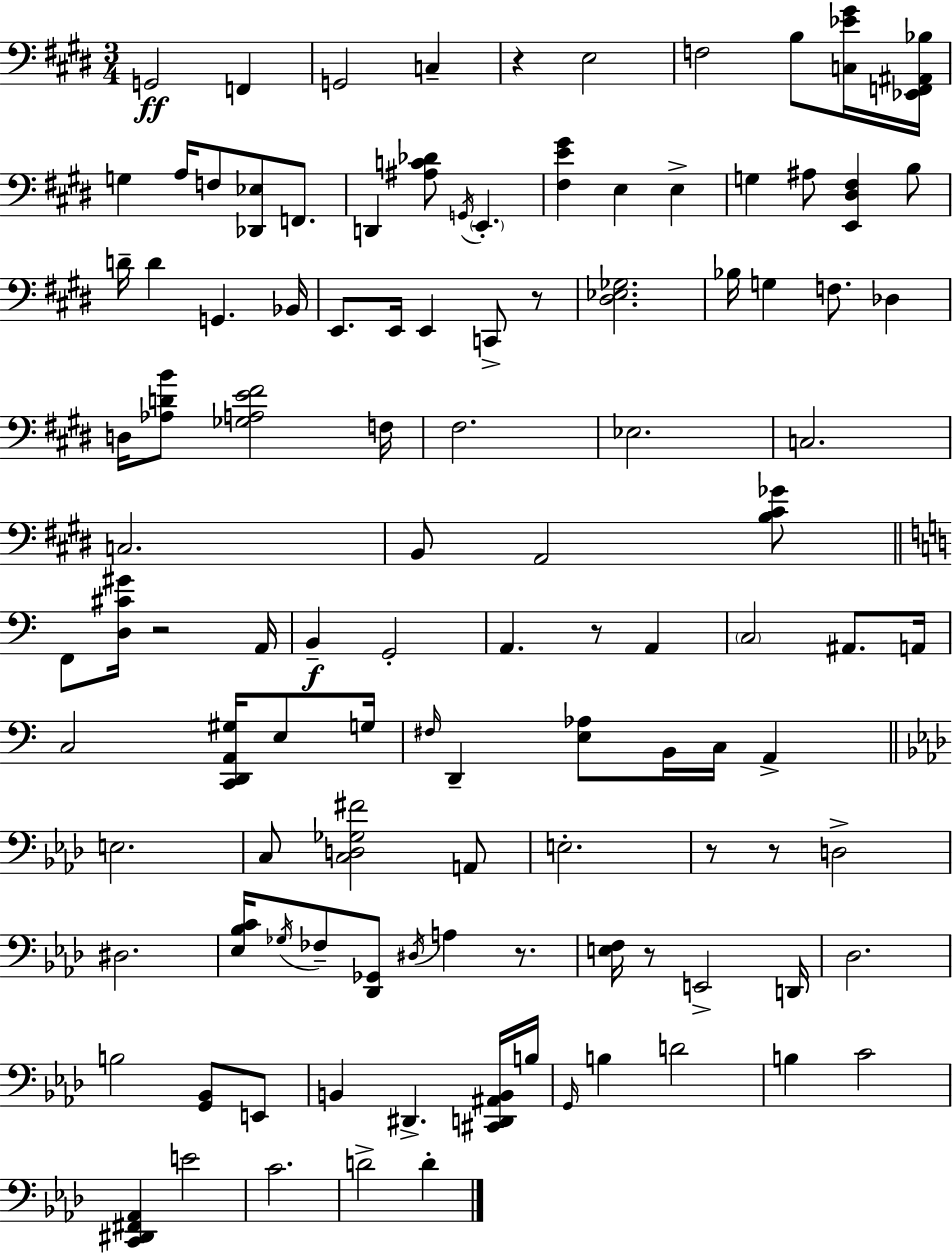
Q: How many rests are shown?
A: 8